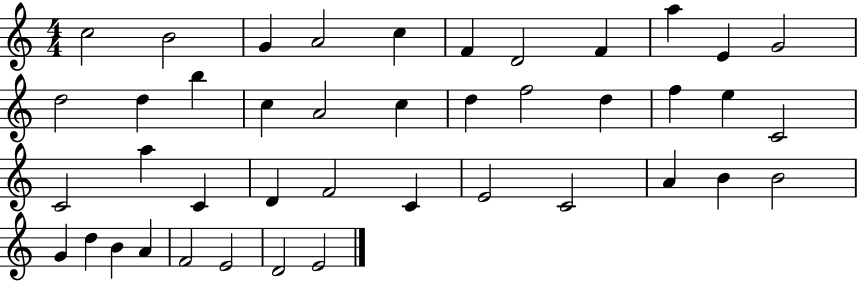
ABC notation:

X:1
T:
M:4/4
L:1/8
K:C
c4 B4 | G2 A4 c2 | F2 D4 F2 | a2 E2 G4 |
d4 d2 b2 | c2 A4 c2 | d2 f4 d2 | f2 e2 C4 |
C4 a2 C2 | D2 F4 C2 | E4 C4 | A2 B2 B4 |
G2 d2 B2 A2 | F4 E4 | D4 E4 |]